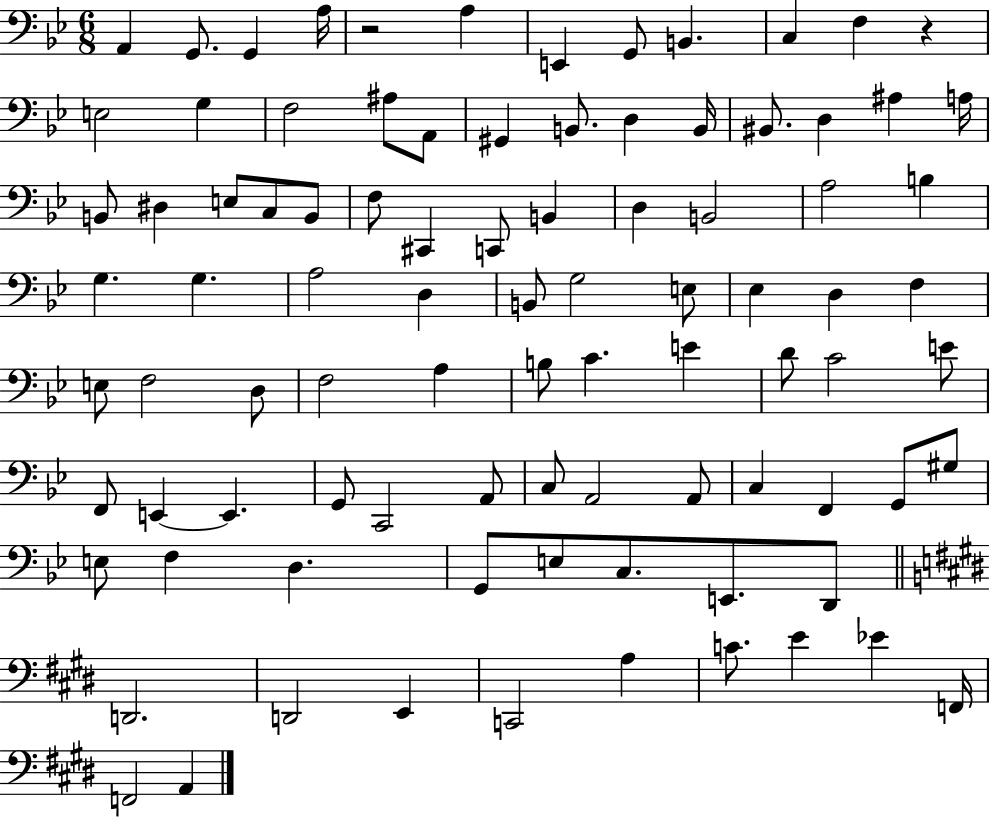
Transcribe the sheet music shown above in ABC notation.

X:1
T:
M:6/8
L:1/8
K:Bb clef=bass
A,,2 G,,3/2 G,,2 A,/2 | z4 A,2 | =E,,2 G,, =B,,3 | C,2 F,2 z2 |
=E,4 G,2 | F,4 ^A, =A,, | ^G,,2 =B,,3/2 D,2 =B,,/2 | ^B,,3/2 D,2 ^A,2 =A,/2 |
=B,, ^D,2 =E, C, =B,, | F, ^C,,2 =C,, =B,,2 | D,2 =B,,4 | A,4 =B,2 |
G,3 G,3 | A,4 D,2 | =B,, G,4 =E, | E,2 D,2 F,2 |
=E, F,4 D, | F,4 A,2 | =B, C3 =E2 | D C4 =E |
F,, =E,,2- =E,,3 | G,, C,,4 A,, | C, A,,4 A,, | C,2 F,,2 G,, ^G, |
=E, F,2 D,3 | G,, =E, C,3/2 =E,,3/2 D,, ||
K:E clef=bass
=D,,6 | =D,,4 E,,2 | =C,,4 A,2 | =C3/2 E2 _E2 =F,,/2 |
=F,,4 A,,2 |]